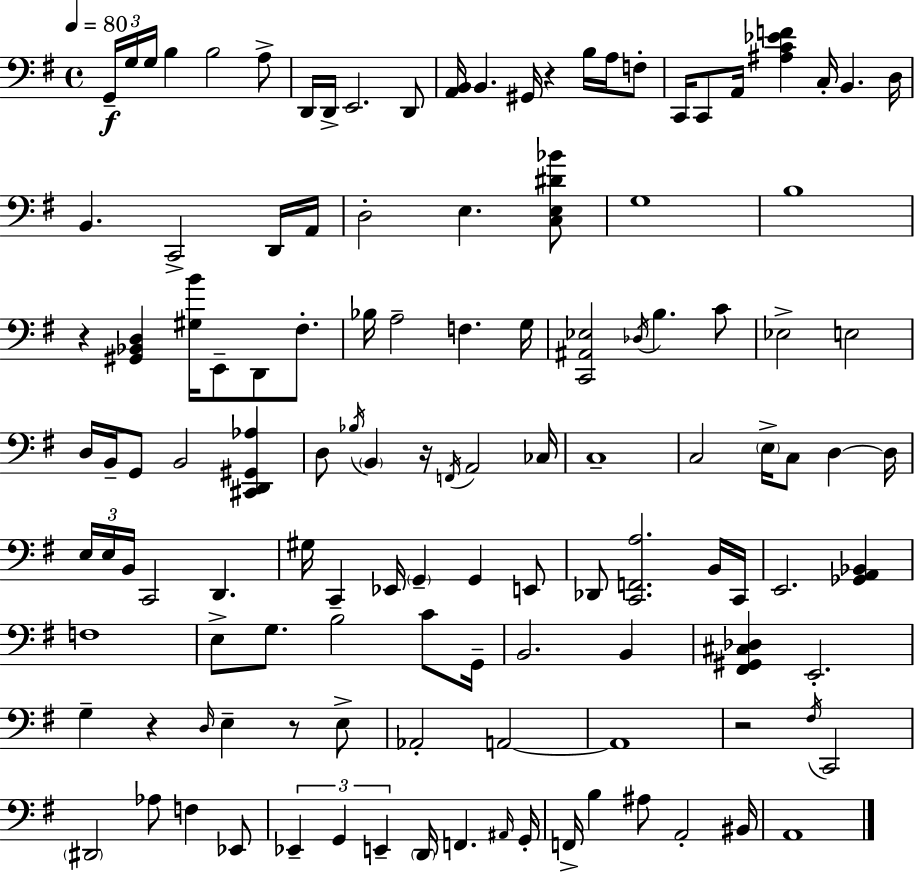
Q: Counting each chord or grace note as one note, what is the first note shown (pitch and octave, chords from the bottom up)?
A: G2